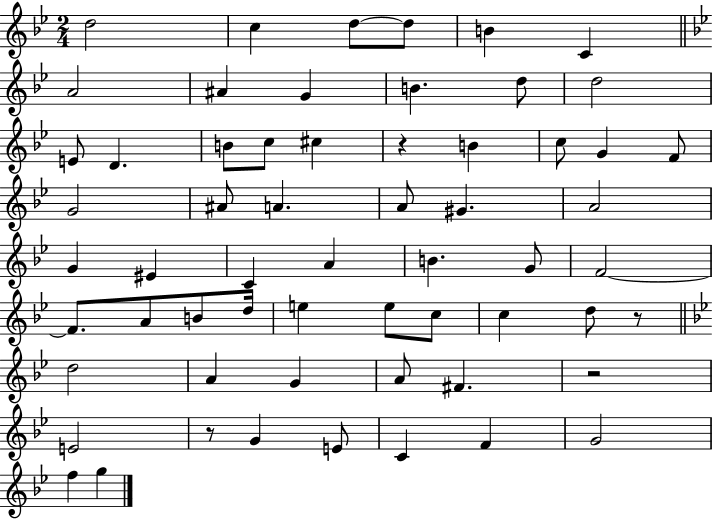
D5/h C5/q D5/e D5/e B4/q C4/q A4/h A#4/q G4/q B4/q. D5/e D5/h E4/e D4/q. B4/e C5/e C#5/q R/q B4/q C5/e G4/q F4/e G4/h A#4/e A4/q. A4/e G#4/q. A4/h G4/q E#4/q C4/q A4/q B4/q. G4/e F4/h F4/e. A4/e B4/e D5/s E5/q E5/e C5/e C5/q D5/e R/e D5/h A4/q G4/q A4/e F#4/q. R/h E4/h R/e G4/q E4/e C4/q F4/q G4/h F5/q G5/q